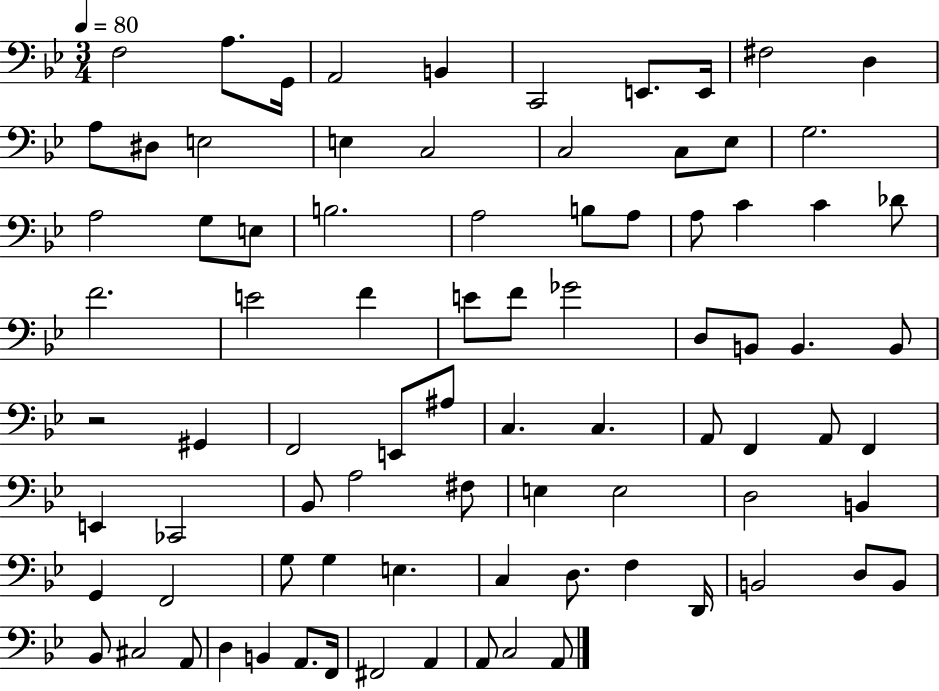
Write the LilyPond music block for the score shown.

{
  \clef bass
  \numericTimeSignature
  \time 3/4
  \key bes \major
  \tempo 4 = 80
  f2 a8. g,16 | a,2 b,4 | c,2 e,8. e,16 | fis2 d4 | \break a8 dis8 e2 | e4 c2 | c2 c8 ees8 | g2. | \break a2 g8 e8 | b2. | a2 b8 a8 | a8 c'4 c'4 des'8 | \break f'2. | e'2 f'4 | e'8 f'8 ges'2 | d8 b,8 b,4. b,8 | \break r2 gis,4 | f,2 e,8 ais8 | c4. c4. | a,8 f,4 a,8 f,4 | \break e,4 ces,2 | bes,8 a2 fis8 | e4 e2 | d2 b,4 | \break g,4 f,2 | g8 g4 e4. | c4 d8. f4 d,16 | b,2 d8 b,8 | \break bes,8 cis2 a,8 | d4 b,4 a,8. f,16 | fis,2 a,4 | a,8 c2 a,8 | \break \bar "|."
}